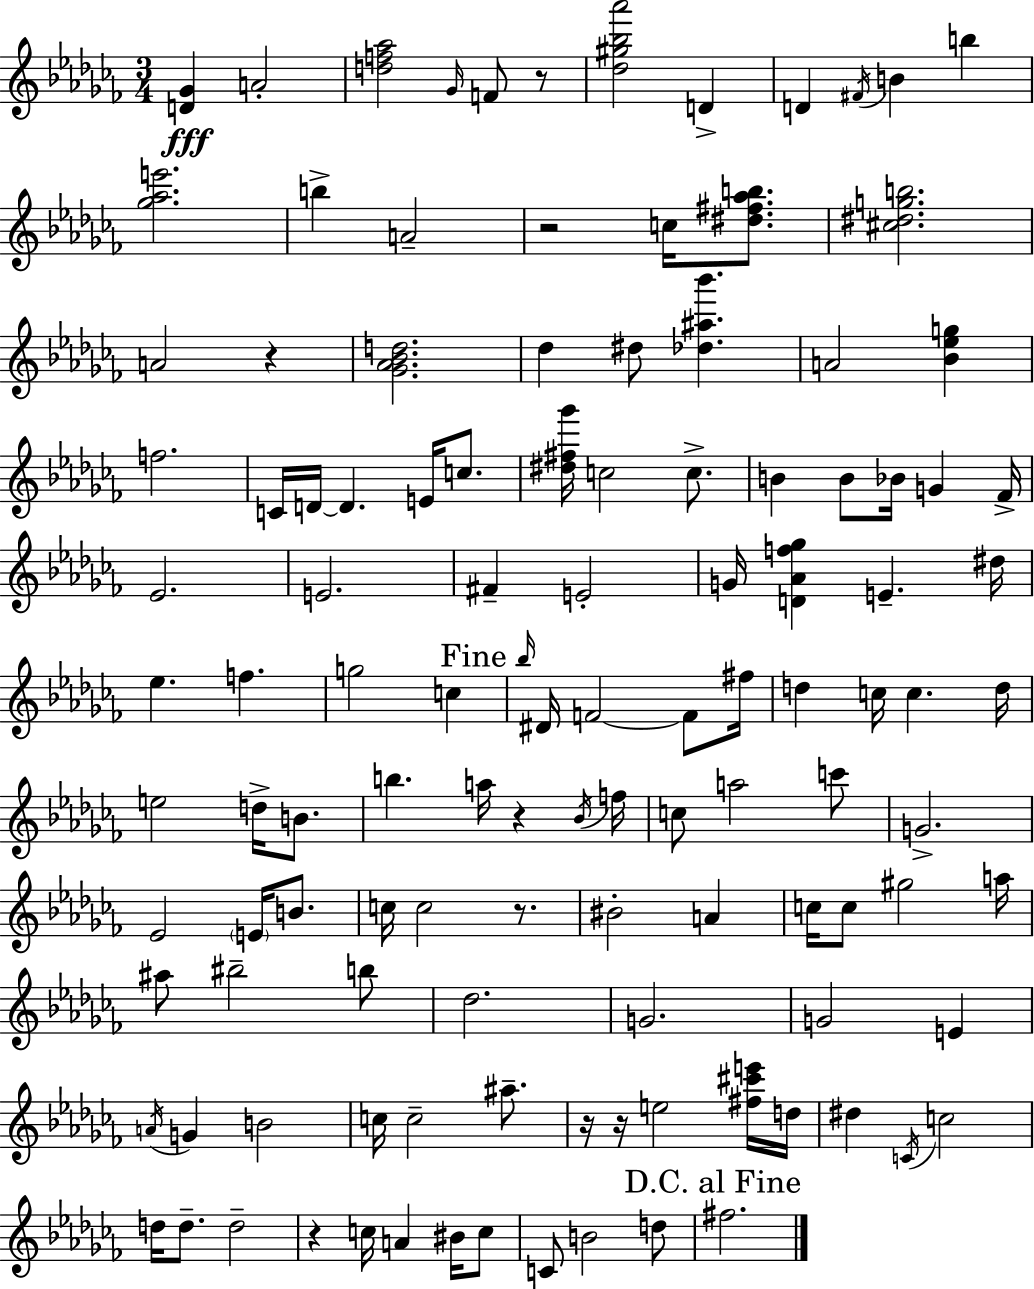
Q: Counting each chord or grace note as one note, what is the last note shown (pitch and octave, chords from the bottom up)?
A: F#5